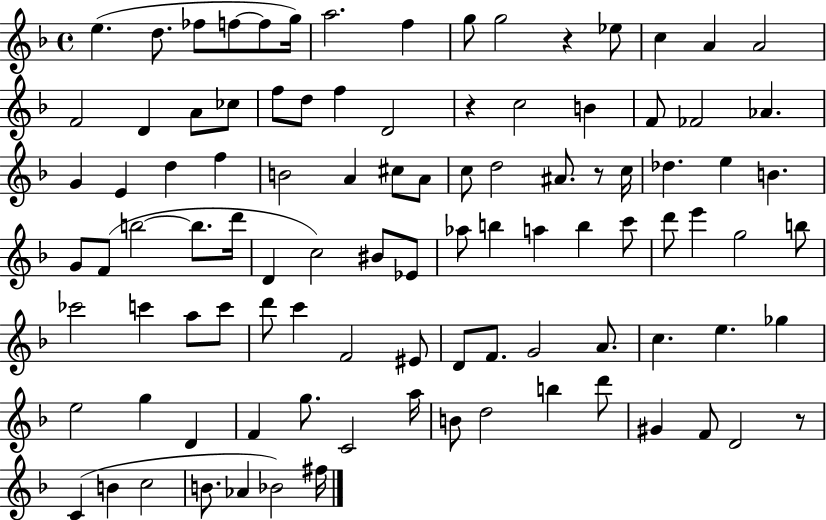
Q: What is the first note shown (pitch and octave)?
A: E5